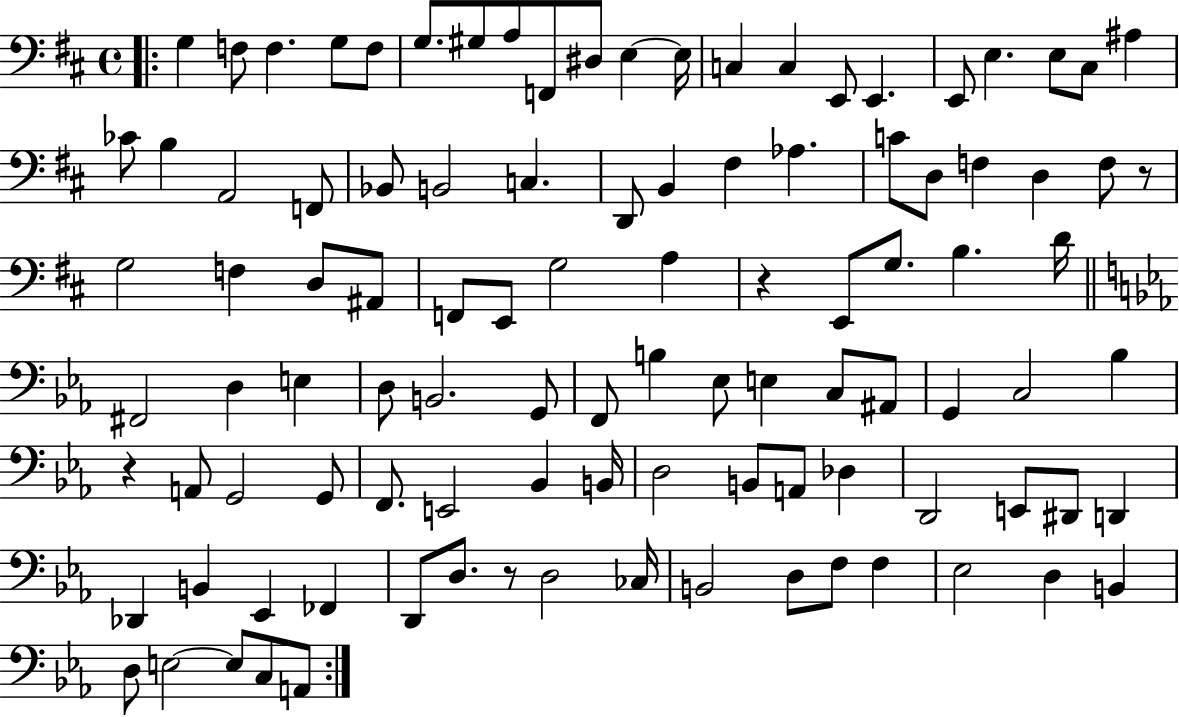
{
  \clef bass
  \time 4/4
  \defaultTimeSignature
  \key d \major
  \repeat volta 2 { \bar ".|:" g4 f8 f4. g8 f8 | g8. gis8 a8 f,8 dis8 e4~ e16 | c4 c4 e,8 e,4. | e,8 e4. e8 cis8 ais4 | \break ces'8 b4 a,2 f,8 | bes,8 b,2 c4. | d,8 b,4 fis4 aes4. | c'8 d8 f4 d4 f8 r8 | \break g2 f4 d8 ais,8 | f,8 e,8 g2 a4 | r4 e,8 g8. b4. d'16 | \bar "||" \break \key ees \major fis,2 d4 e4 | d8 b,2. g,8 | f,8 b4 ees8 e4 c8 ais,8 | g,4 c2 bes4 | \break r4 a,8 g,2 g,8 | f,8. e,2 bes,4 b,16 | d2 b,8 a,8 des4 | d,2 e,8 dis,8 d,4 | \break des,4 b,4 ees,4 fes,4 | d,8 d8. r8 d2 ces16 | b,2 d8 f8 f4 | ees2 d4 b,4 | \break d8 e2~ e8 c8 a,8 | }
}